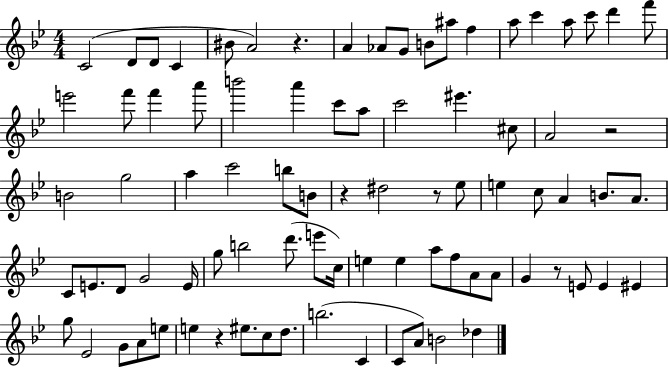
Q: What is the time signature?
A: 4/4